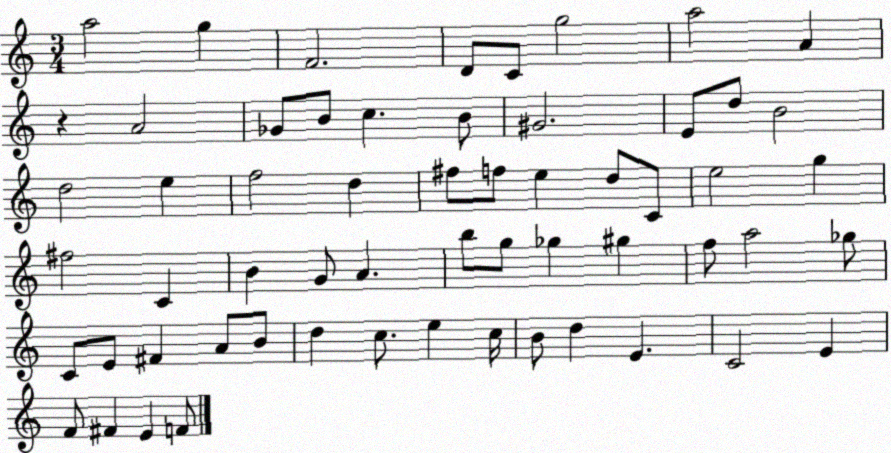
X:1
T:
M:3/4
L:1/8
K:C
a4 g2 | F6 | D C g4 | a4 A2 |
z2 A4 | _G B c3 B | ^G6 | E d B4 |
d4 e2 | f4 d2 | ^f =f e2 d C | e4 g2 |
^f4 C2 | B2 G A3 | b g _g2 ^g2 | f a4 _g |
C E ^F2 A B | d2 c3/2 e2 c/2 | B d2 E3 | C4 E2 |
F ^F2 E2 =F |]